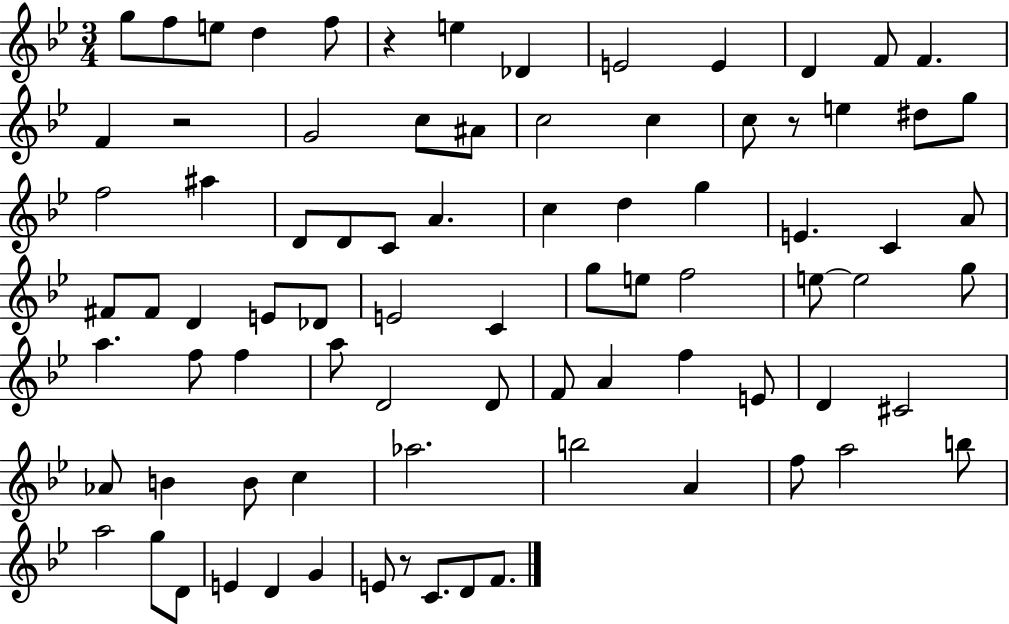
{
  \clef treble
  \numericTimeSignature
  \time 3/4
  \key bes \major
  g''8 f''8 e''8 d''4 f''8 | r4 e''4 des'4 | e'2 e'4 | d'4 f'8 f'4. | \break f'4 r2 | g'2 c''8 ais'8 | c''2 c''4 | c''8 r8 e''4 dis''8 g''8 | \break f''2 ais''4 | d'8 d'8 c'8 a'4. | c''4 d''4 g''4 | e'4. c'4 a'8 | \break fis'8 fis'8 d'4 e'8 des'8 | e'2 c'4 | g''8 e''8 f''2 | e''8~ e''2 g''8 | \break a''4. f''8 f''4 | a''8 d'2 d'8 | f'8 a'4 f''4 e'8 | d'4 cis'2 | \break aes'8 b'4 b'8 c''4 | aes''2. | b''2 a'4 | f''8 a''2 b''8 | \break a''2 g''8 d'8 | e'4 d'4 g'4 | e'8 r8 c'8. d'8 f'8. | \bar "|."
}